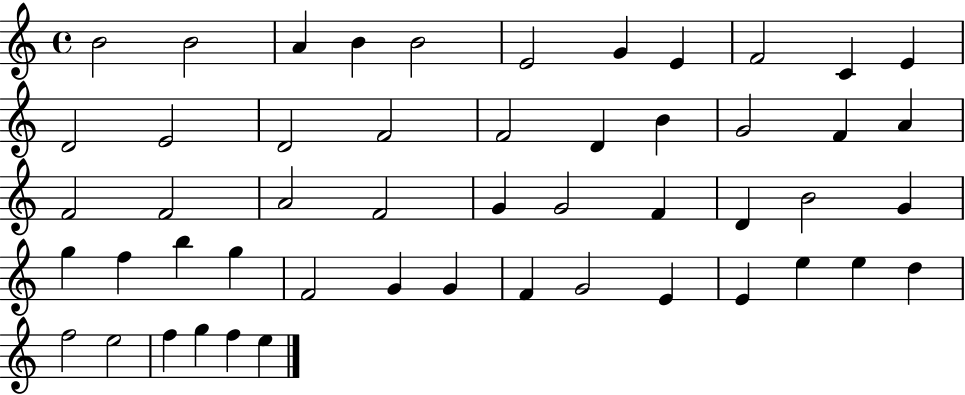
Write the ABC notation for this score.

X:1
T:
M:C
L:1/8
K:C
B4 B4 | A2 B2 B4 | E4 G2 E2 | F4 C2 E2 |
D4 E4 | D4 F4 | F4 D2 B2 | G4 F2 A2 |
F4 F4 | A4 F4 | G2 G4 F2 | D2 B4 G2 |
g2 f2 b2 g2 | F4 G2 G2 | F2 G4 E2 | E2 e2 e2 d2 |
f4 e4 | f2 g2 f2 e2 |]